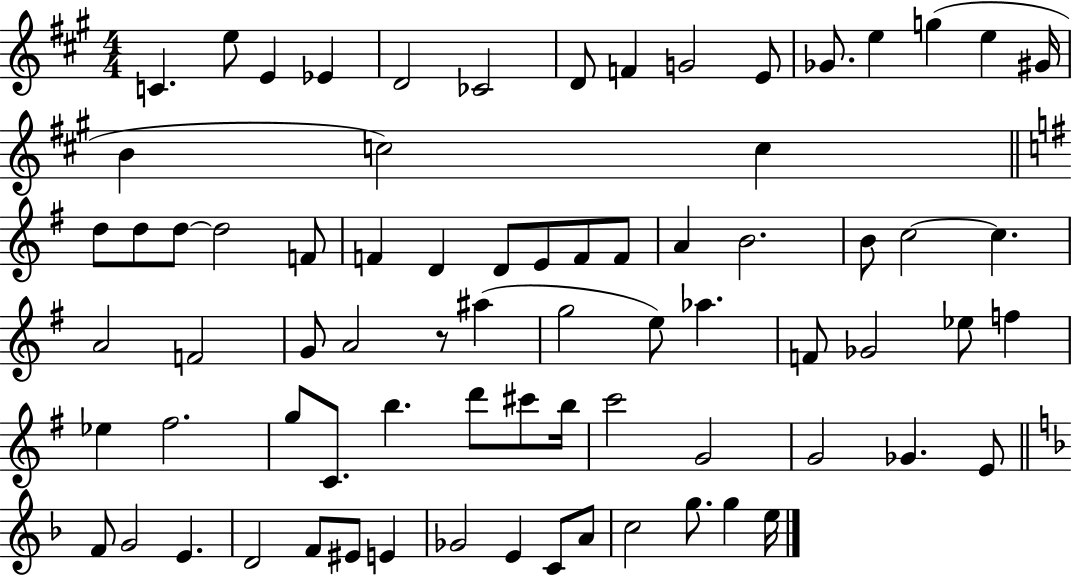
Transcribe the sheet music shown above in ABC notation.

X:1
T:
M:4/4
L:1/8
K:A
=C3 e E2 _E2 | D4 _C4 | D =F2 =G4 E | _G3/2 e2 (=g2 e2 ^G/2 |
B2 =c4) =c2 ||
K:G
d d d- d4 =F | =F2 D2 D E =F =F | A2 B6 | B c4- c3 |
A4 =F4 | G A4 z (^a2 | g4 e) _a3 | =F _G4 _e =f2 |
_e2 f6 | g C3/2 b3 d' ^c' b/2 | c'4 G4 | G4 _G3 E ||
K:Dm
F G4 E3 | D4 F ^E =E2 | _G4 E2 C A | c4 g3/2 g2 e/2 |]